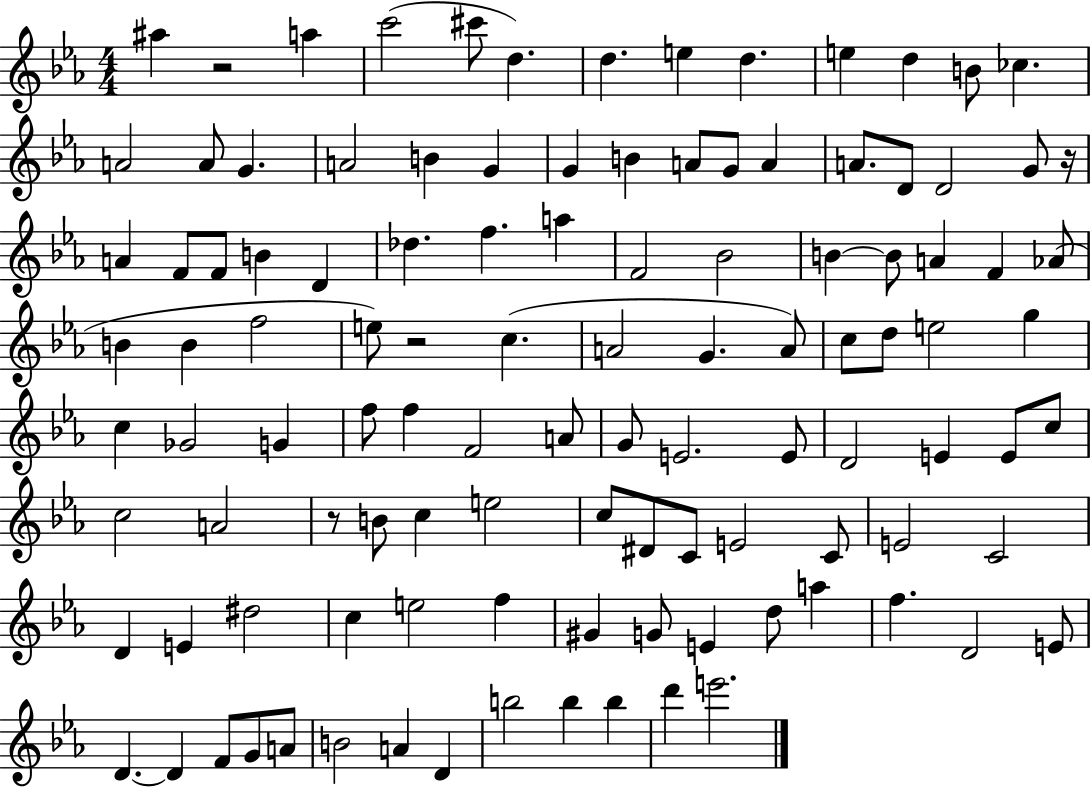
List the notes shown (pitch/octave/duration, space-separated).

A#5/q R/h A5/q C6/h C#6/e D5/q. D5/q. E5/q D5/q. E5/q D5/q B4/e Cb5/q. A4/h A4/e G4/q. A4/h B4/q G4/q G4/q B4/q A4/e G4/e A4/q A4/e. D4/e D4/h G4/e R/s A4/q F4/e F4/e B4/q D4/q Db5/q. F5/q. A5/q F4/h Bb4/h B4/q B4/e A4/q F4/q Ab4/e B4/q B4/q F5/h E5/e R/h C5/q. A4/h G4/q. A4/e C5/e D5/e E5/h G5/q C5/q Gb4/h G4/q F5/e F5/q F4/h A4/e G4/e E4/h. E4/e D4/h E4/q E4/e C5/e C5/h A4/h R/e B4/e C5/q E5/h C5/e D#4/e C4/e E4/h C4/e E4/h C4/h D4/q E4/q D#5/h C5/q E5/h F5/q G#4/q G4/e E4/q D5/e A5/q F5/q. D4/h E4/e D4/q. D4/q F4/e G4/e A4/e B4/h A4/q D4/q B5/h B5/q B5/q D6/q E6/h.